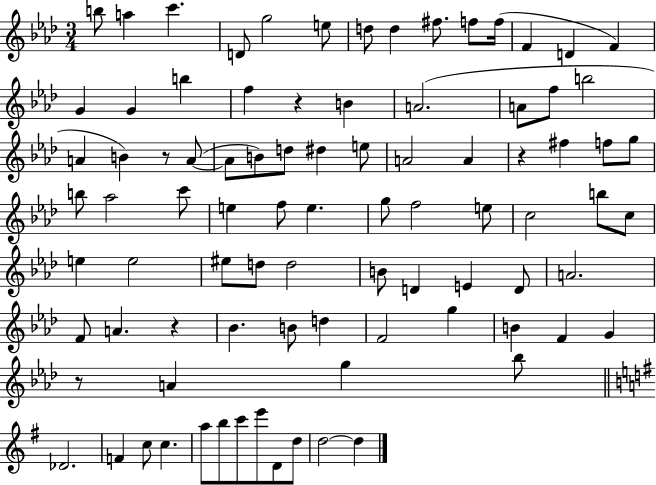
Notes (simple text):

B5/e A5/q C6/q. D4/e G5/h E5/e D5/e D5/q F#5/e. F5/e F5/s F4/q D4/q F4/q G4/q G4/q B5/q F5/q R/q B4/q A4/h. A4/e F5/e B5/h A4/q B4/q R/e A4/e A4/e B4/e D5/e D#5/q E5/e A4/h A4/q R/q F#5/q F5/e G5/e B5/e Ab5/h C6/e E5/q F5/e E5/q. G5/e F5/h E5/e C5/h B5/e C5/e E5/q E5/h E#5/e D5/e D5/h B4/e D4/q E4/q D4/e A4/h. F4/e A4/q. R/q Bb4/q. B4/e D5/q F4/h G5/q B4/q F4/q G4/q R/e A4/q G5/q Bb5/e Db4/h. F4/q C5/e C5/q. A5/e B5/e C6/e E6/e D4/e D5/e D5/h D5/q